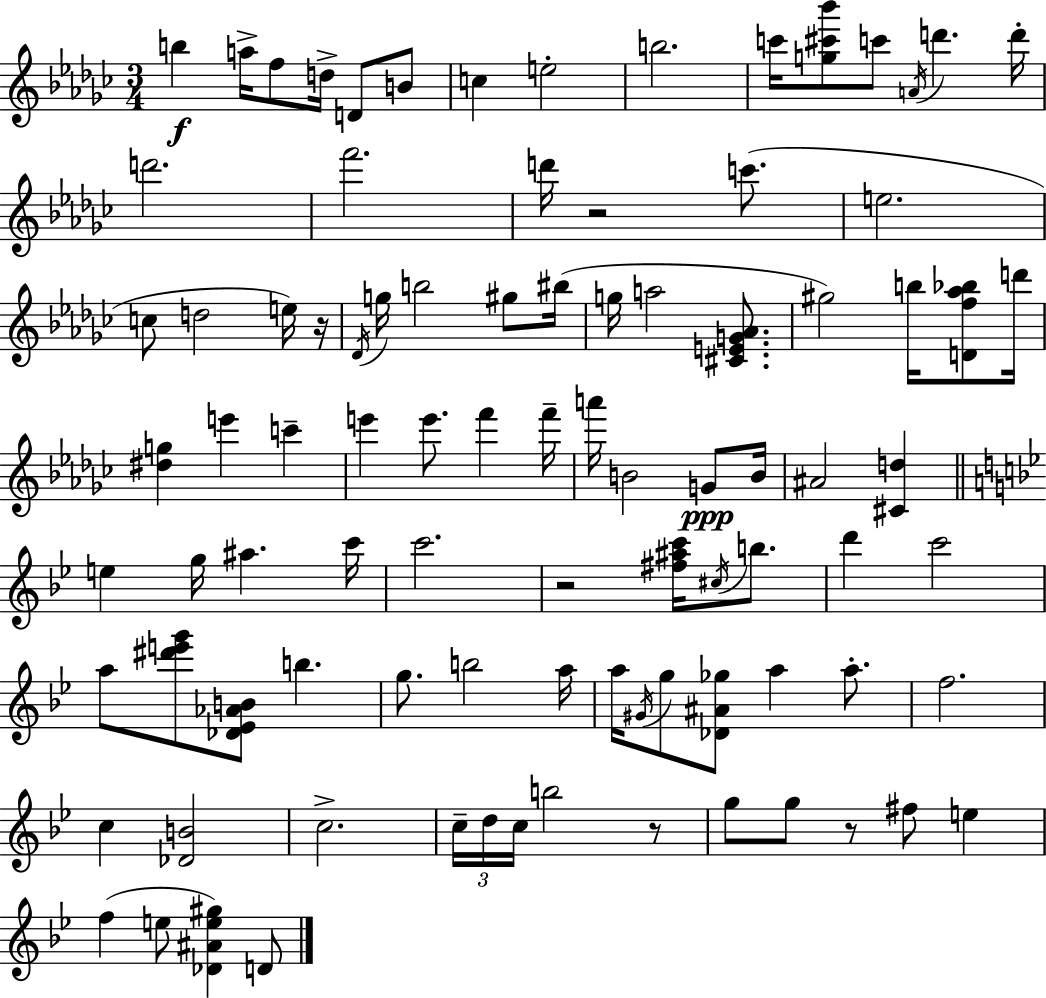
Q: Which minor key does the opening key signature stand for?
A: Eb minor